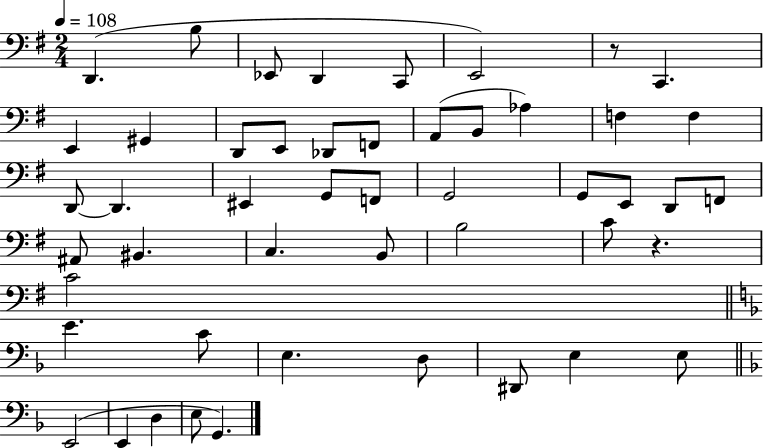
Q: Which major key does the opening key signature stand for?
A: G major